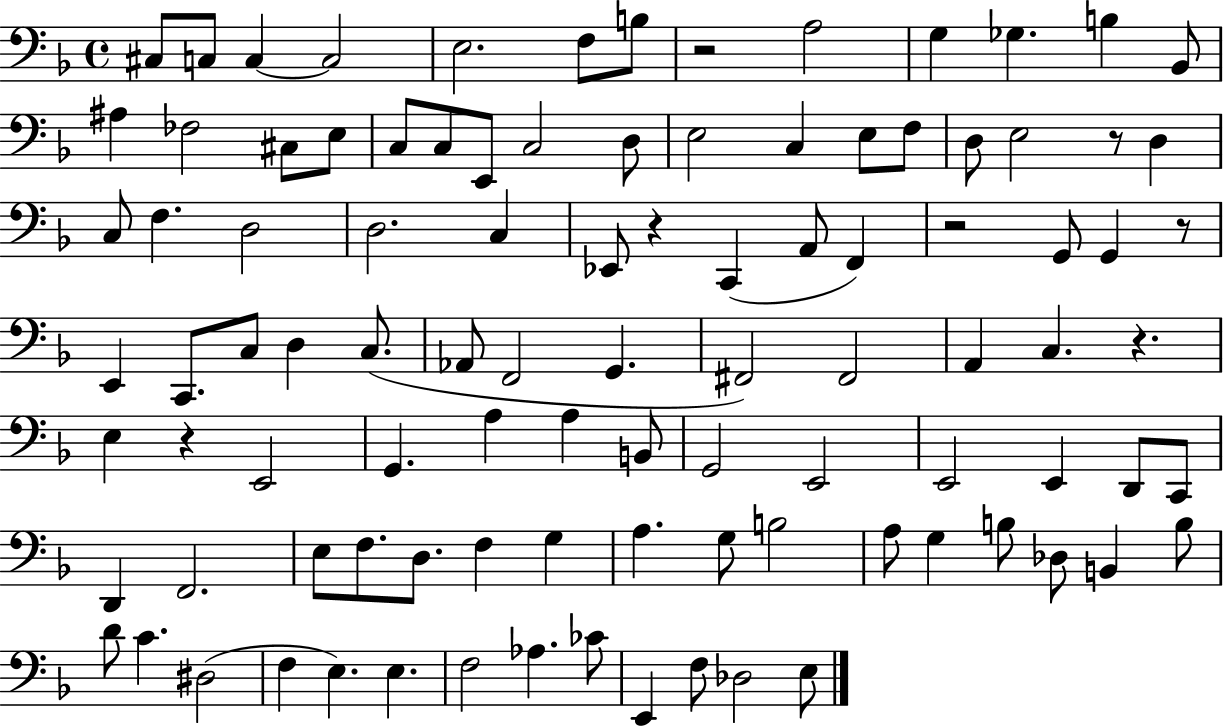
{
  \clef bass
  \time 4/4
  \defaultTimeSignature
  \key f \major
  cis8 c8 c4~ c2 | e2. f8 b8 | r2 a2 | g4 ges4. b4 bes,8 | \break ais4 fes2 cis8 e8 | c8 c8 e,8 c2 d8 | e2 c4 e8 f8 | d8 e2 r8 d4 | \break c8 f4. d2 | d2. c4 | ees,8 r4 c,4( a,8 f,4) | r2 g,8 g,4 r8 | \break e,4 c,8. c8 d4 c8.( | aes,8 f,2 g,4. | fis,2) fis,2 | a,4 c4. r4. | \break e4 r4 e,2 | g,4. a4 a4 b,8 | g,2 e,2 | e,2 e,4 d,8 c,8 | \break d,4 f,2. | e8 f8. d8. f4 g4 | a4. g8 b2 | a8 g4 b8 des8 b,4 b8 | \break d'8 c'4. dis2( | f4 e4.) e4. | f2 aes4. ces'8 | e,4 f8 des2 e8 | \break \bar "|."
}